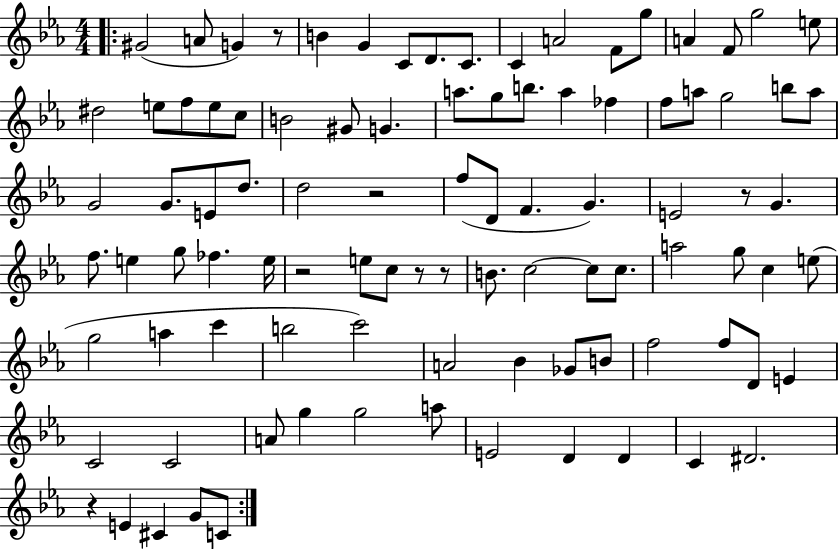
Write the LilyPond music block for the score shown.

{
  \clef treble
  \numericTimeSignature
  \time 4/4
  \key ees \major
  \repeat volta 2 { \bar ".|:" gis'2( a'8 g'4) r8 | b'4 g'4 c'8 d'8. c'8. | c'4 a'2 f'8 g''8 | a'4 f'8 g''2 e''8 | \break dis''2 e''8 f''8 e''8 c''8 | b'2 gis'8 g'4. | a''8. g''8 b''8. a''4 fes''4 | f''8 a''8 g''2 b''8 a''8 | \break g'2 g'8. e'8 d''8. | d''2 r2 | f''8( d'8 f'4. g'4.) | e'2 r8 g'4. | \break f''8. e''4 g''8 fes''4. e''16 | r2 e''8 c''8 r8 r8 | b'8. c''2~ c''8 c''8. | a''2 g''8 c''4 e''8( | \break g''2 a''4 c'''4 | b''2 c'''2) | a'2 bes'4 ges'8 b'8 | f''2 f''8 d'8 e'4 | \break c'2 c'2 | a'8 g''4 g''2 a''8 | e'2 d'4 d'4 | c'4 dis'2. | \break r4 e'4 cis'4 g'8 c'8 | }
}